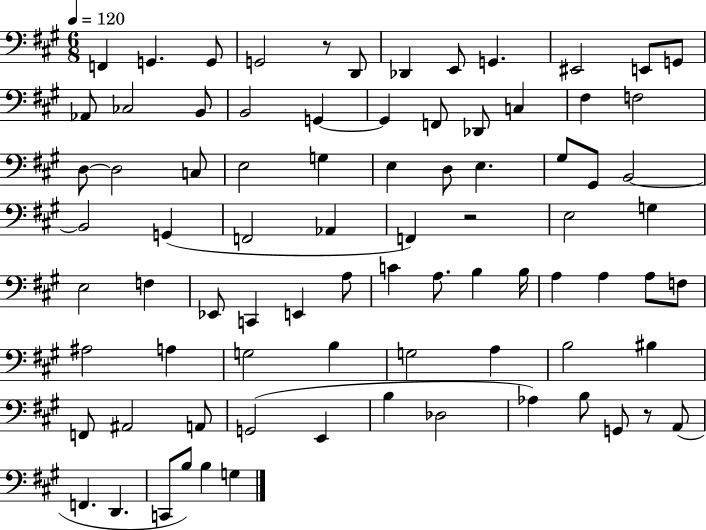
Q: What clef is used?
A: bass